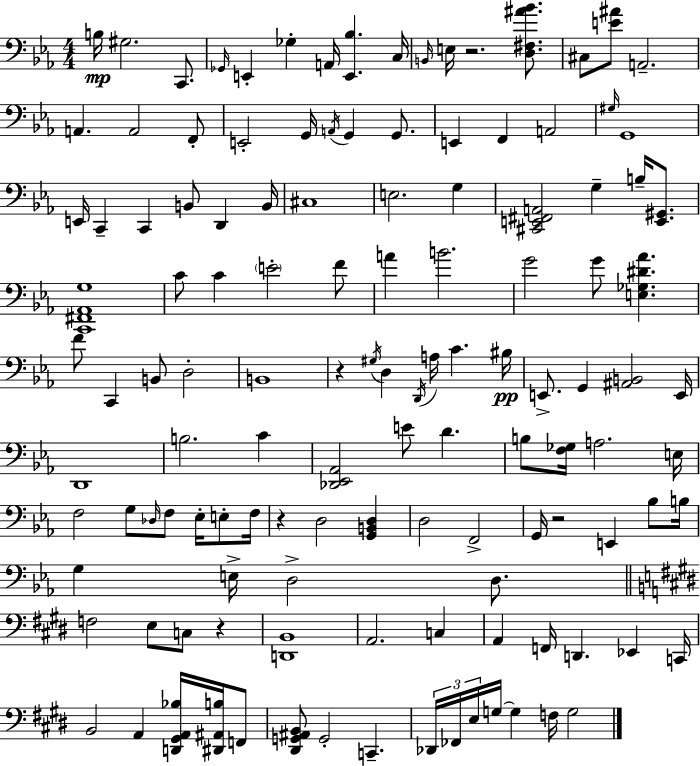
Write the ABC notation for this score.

X:1
T:
M:4/4
L:1/8
K:Cm clef=bass
!mp!=B,/2 ^G,6 C,,3/2 | {_G,,/2} .=E,,2 ._G,2 =A,,/2 [=E,,B,]3 C,/2 | {=B,,/2} =E,/2 z6 [D,^F,^A_B]3/2 | ^C, [=E^A] !tenuto!=A,,6 |
=A,,3 =A,,4 .F,, | .=E,,4 G,,/2 {/=A,,/2} G,,2 G,,3/2 | =E,,2 F,,2 =A,,4 | {^G,/2} =G,,8 |
=E,,/2 !tenuto!C,,2 C,,2 =B,, D,,2 =B,,/2 | ^C,8 | =E,6 G,2 | [^C,,=E,,^F,,=A,,]4 !tenuto!G,2 !tenuto!=B,/2 [=E,,^G,,]3/2 |
[C,,^F,,A,,G,]8 | C C2 .=E4 F | =A2 =B6 | G4 G [=E,_G,^DA]3 |
F C,,2 =B,, .D,4 | =B,,8 | z2 {/^G,/2} D,2 {/D,,/2} =A,/2 C3 !pp!^B,/2 | !accent!=E,,3/2 G,,2 [^A,,=B,,]4 =E,,/2 |
D,,8 | =B,6 C2 | [_D,,E,,A,,]4 =E =D3 | =B, [F,_G,]/2 =A,6 =E,/2 |
F,4 G, {_D,/2} F, .E,/2 .=E, F,/2 | z2 D,4 [G,,=B,,D,]2 | D,4 !accent!F,,4 | G,,/2 z4 =E,,2 B, =B,/2 |
G,2 !accent!=E,/2 !accent!D,4 D,3/2 ||
K:E clef=bass
=F,4 E, =C, z2 | [=D,,B,,]8 | A,,6 =C,2 | A,,2 =F,,/2 =D,,3 _E,,2 =C,,/2 |
B,,4 A,,2 [=D,,G,,A,,_B,]/2 [^D,,^A,,=B,]/2 =F,, | [D,,=G,,^A,,B,,] .=G,,4 !tenuto!=C,,3 | (3_D,,/2 _F,,/2 E,/2 =G,/2- =G,2 =F,/2 =G,4 |]